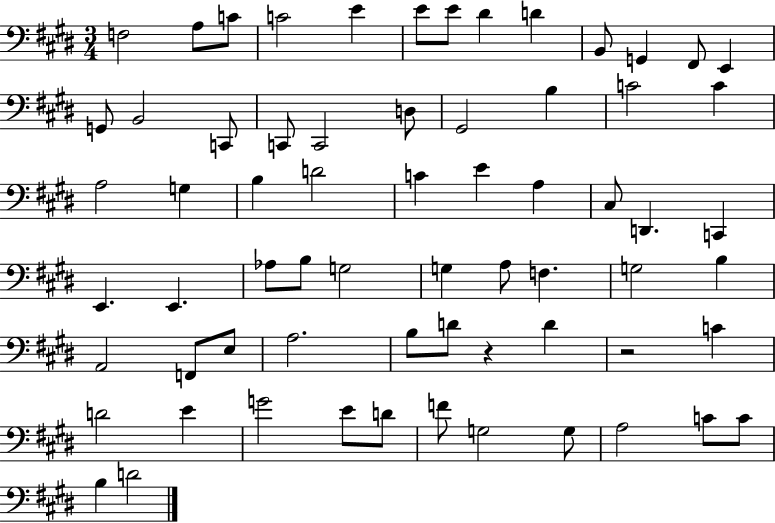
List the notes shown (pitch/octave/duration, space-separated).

F3/h A3/e C4/e C4/h E4/q E4/e E4/e D#4/q D4/q B2/e G2/q F#2/e E2/q G2/e B2/h C2/e C2/e C2/h D3/e G#2/h B3/q C4/h C4/q A3/h G3/q B3/q D4/h C4/q E4/q A3/q C#3/e D2/q. C2/q E2/q. E2/q. Ab3/e B3/e G3/h G3/q A3/e F3/q. G3/h B3/q A2/h F2/e E3/e A3/h. B3/e D4/e R/q D4/q R/h C4/q D4/h E4/q G4/h E4/e D4/e F4/e G3/h G3/e A3/h C4/e C4/e B3/q D4/h